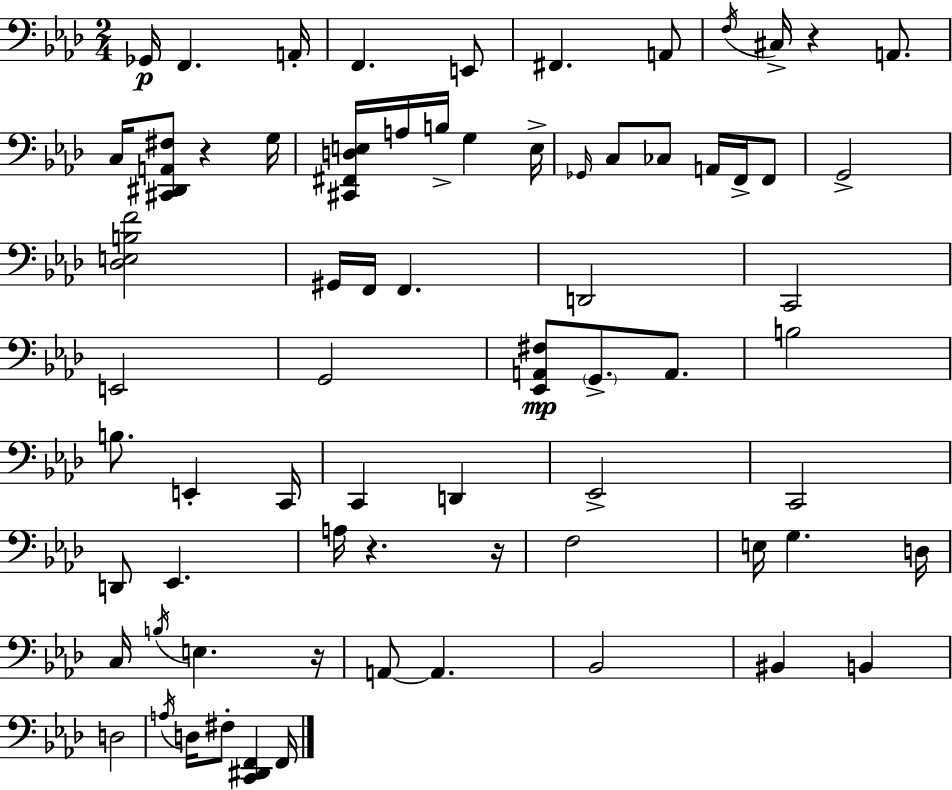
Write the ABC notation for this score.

X:1
T:
M:2/4
L:1/8
K:Ab clef=bass
!p!_G,,/2 F,,3 .=A,,/2 | F,,3 =E,, | ^F,,3 =A,, | {/F,/2} !accent!^C,/2 z2 =A,,3/2 |
C,/2 [^C,,^D,,=A,,^F,] z2 G,/2 | [^C,,^F,,=D,=E,]/2 =A,/2 !accent!=B,/2 G,2 !accent!=E,/2 | {_G,,/2} C, _C, =A,,/2 !accent!F,,/2 F,, | !accent!G,,4 |
[D,=E,=B,F]4 | ^G,,/2 F,,/2 F,,3 | =D,,4 | C,,4 |
=E,,4 | G,,4 | !mp![E,,=A,,^F,] !accent!G,,3/2 =A,,3/2 | =B,4 |
=B,3/2 .=E,,2 C,,/2 | C,,2 =D,,2 | !accent!E,,4 | C,,4 |
=D,, E,,3 | =A,/2 z3 z/2 | F,4 | =E,/2 G,3 =D,/2 |
C,/2 {/=B,/2} =E,3 z/2 | =A,,- =A,,3 | B,,4 | ^B,,2 =B,,2 |
=D,4 | {/=A,/2} =D,/2 .^F, [C,,^D,,=F,,]2 =F,,/2 |]